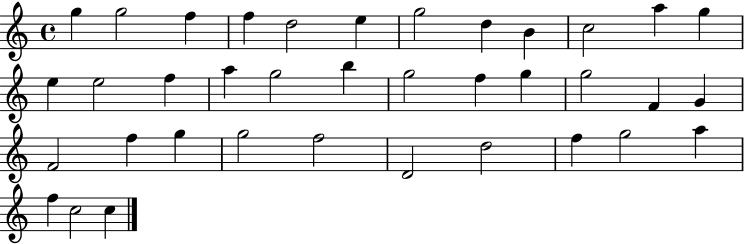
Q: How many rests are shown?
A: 0